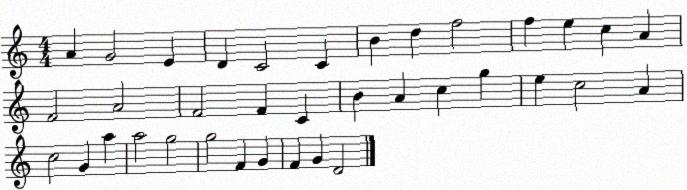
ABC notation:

X:1
T:
M:4/4
L:1/8
K:C
A2 G4 E2 | D2 C4 C2 | B2 d2 f4 | f2 e2 c2 A2 |
F4 A4 | F4 F2 C2 | B2 A2 c2 g2 | e2 c4 A2 |
c4 G2 a2 | a4 g4 | g4 F2 G2 | F2 G2 D4 |]